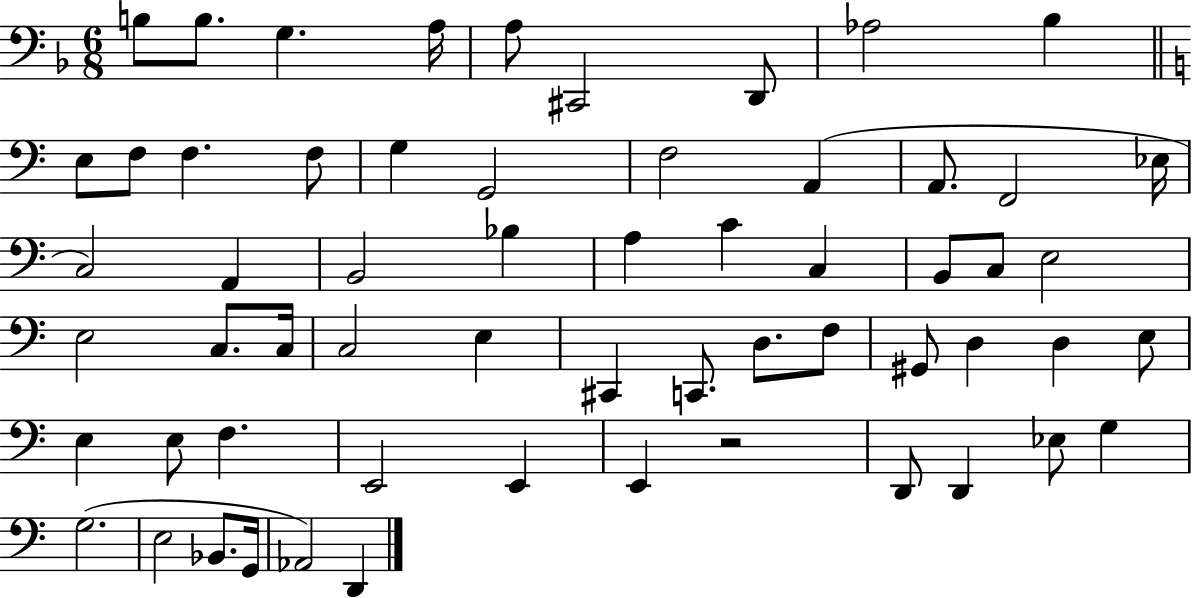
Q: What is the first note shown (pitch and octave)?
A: B3